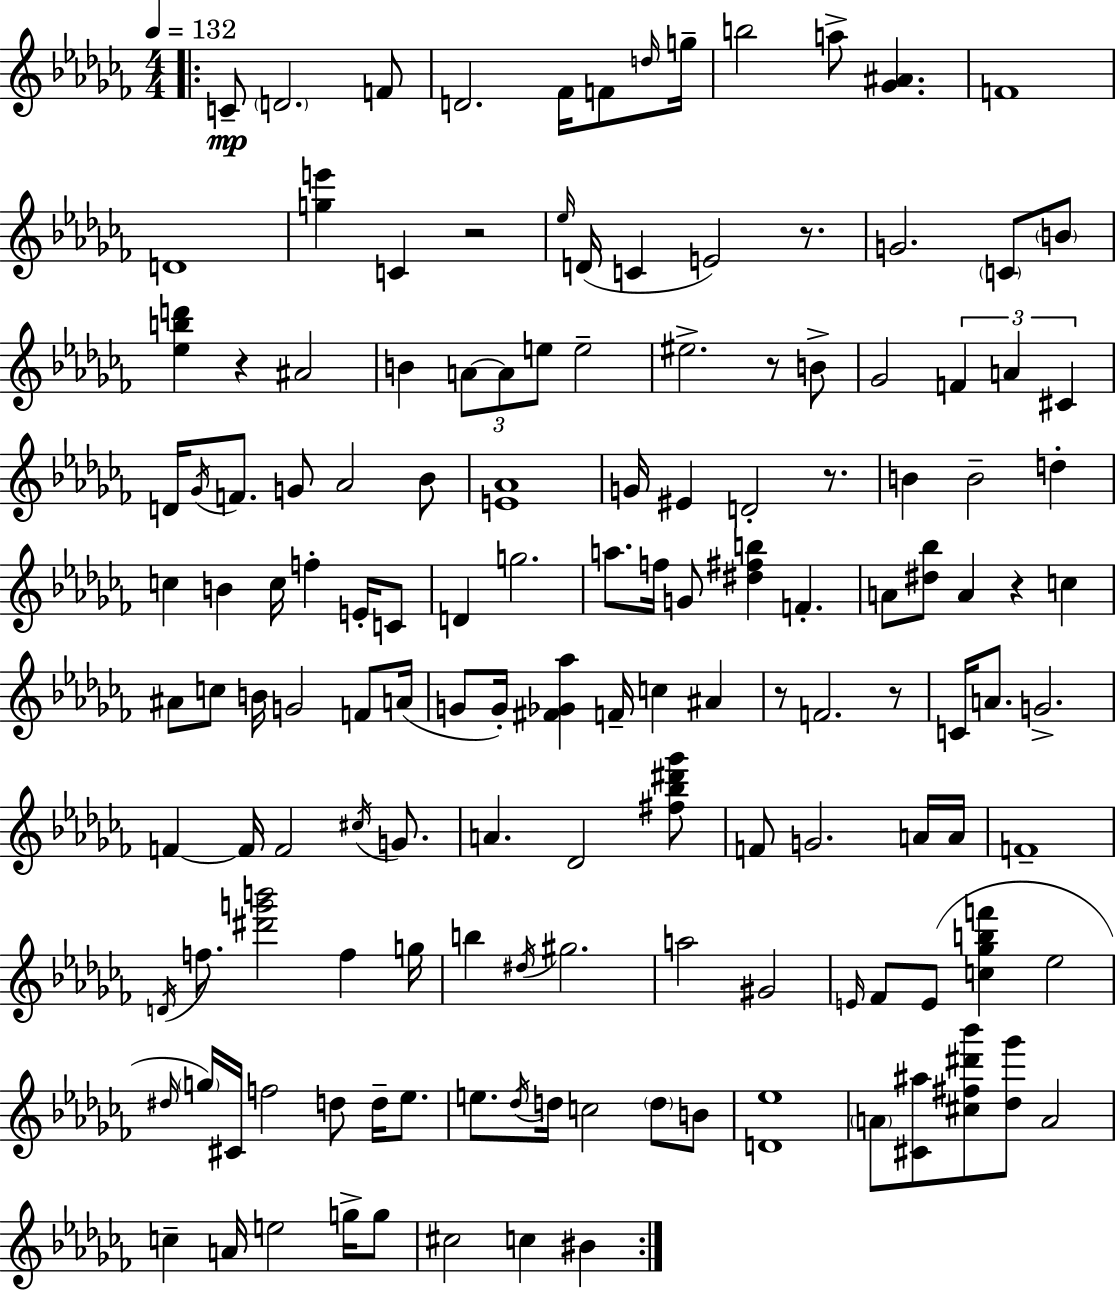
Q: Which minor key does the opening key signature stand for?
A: Ab minor